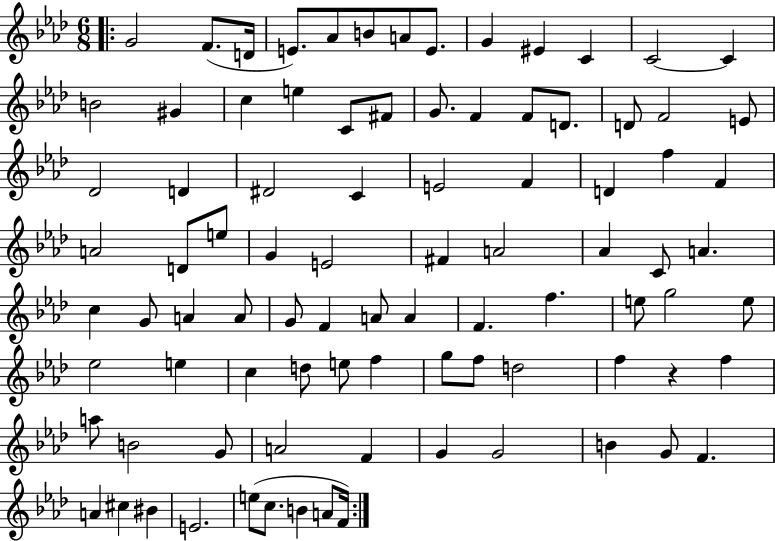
G4/h F4/e. D4/s E4/e. Ab4/e B4/e A4/e E4/e. G4/q E#4/q C4/q C4/h C4/q B4/h G#4/q C5/q E5/q C4/e F#4/e G4/e. F4/q F4/e D4/e. D4/e F4/h E4/e Db4/h D4/q D#4/h C4/q E4/h F4/q D4/q F5/q F4/q A4/h D4/e E5/e G4/q E4/h F#4/q A4/h Ab4/q C4/e A4/q. C5/q G4/e A4/q A4/e G4/e F4/q A4/e A4/q F4/q. F5/q. E5/e G5/h E5/e Eb5/h E5/q C5/q D5/e E5/e F5/q G5/e F5/e D5/h F5/q R/q F5/q A5/e B4/h G4/e A4/h F4/q G4/q G4/h B4/q G4/e F4/q. A4/q C#5/q B#4/q E4/h. E5/e C5/e. B4/q A4/e F4/s